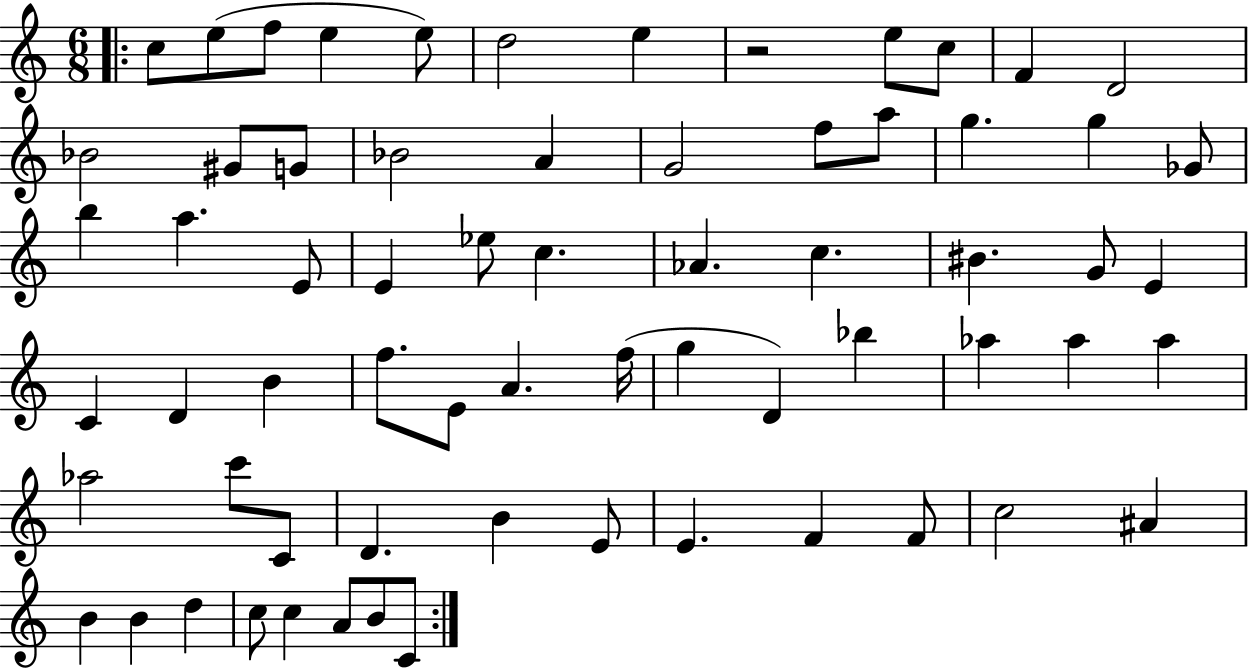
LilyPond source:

{
  \clef treble
  \numericTimeSignature
  \time 6/8
  \key c \major
  \repeat volta 2 { \bar ".|:" c''8 e''8( f''8 e''4 e''8) | d''2 e''4 | r2 e''8 c''8 | f'4 d'2 | \break bes'2 gis'8 g'8 | bes'2 a'4 | g'2 f''8 a''8 | g''4. g''4 ges'8 | \break b''4 a''4. e'8 | e'4 ees''8 c''4. | aes'4. c''4. | bis'4. g'8 e'4 | \break c'4 d'4 b'4 | f''8. e'8 a'4. f''16( | g''4 d'4) bes''4 | aes''4 aes''4 aes''4 | \break aes''2 c'''8 c'8 | d'4. b'4 e'8 | e'4. f'4 f'8 | c''2 ais'4 | \break b'4 b'4 d''4 | c''8 c''4 a'8 b'8 c'8 | }
}